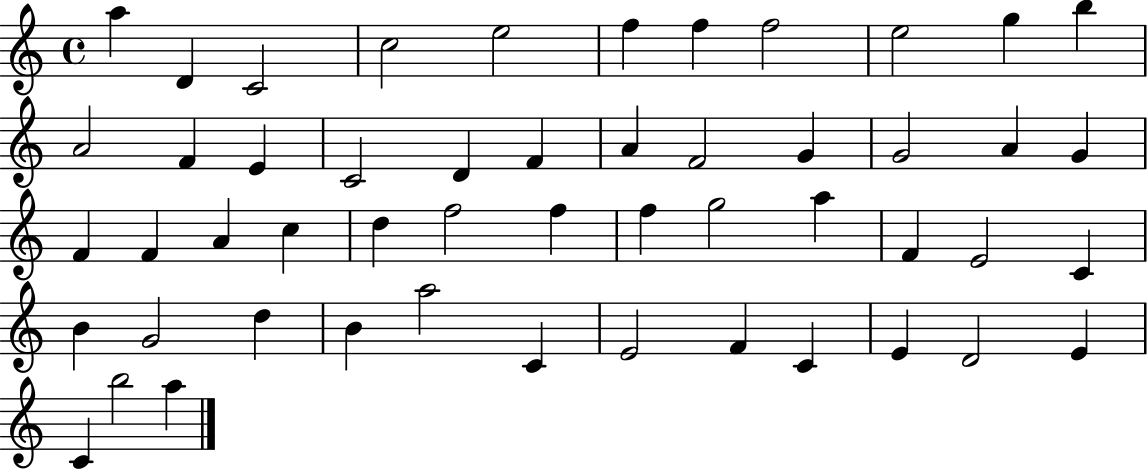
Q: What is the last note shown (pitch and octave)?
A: A5